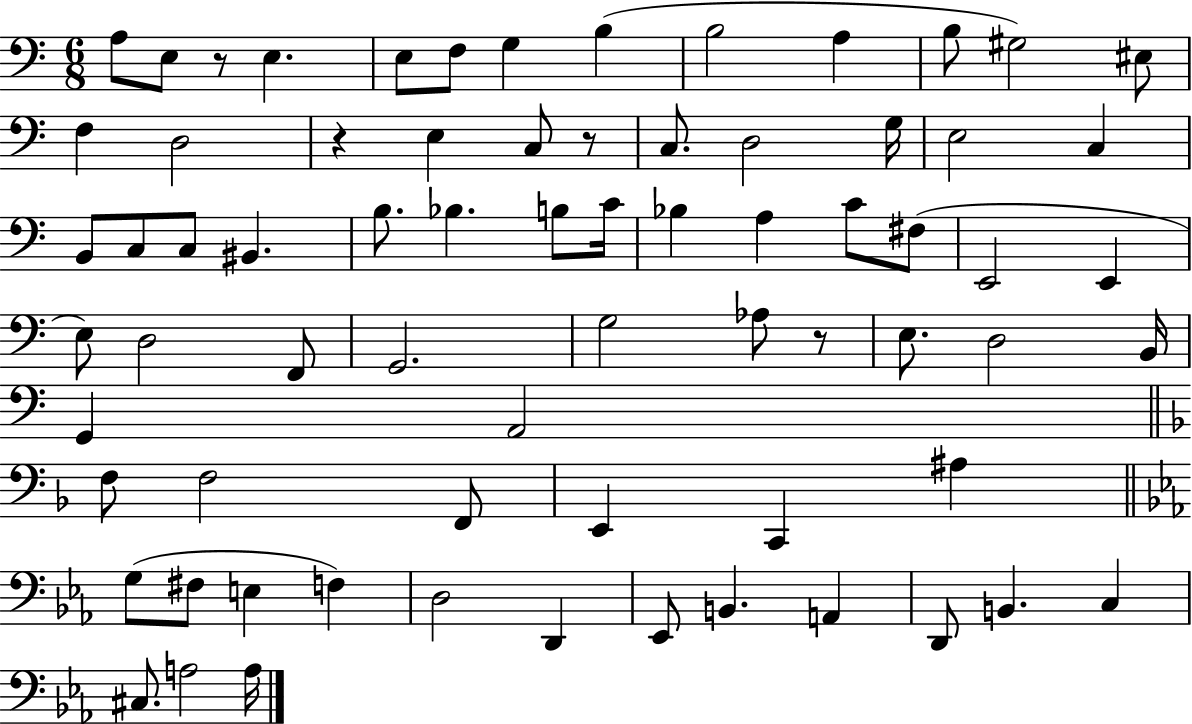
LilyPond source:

{
  \clef bass
  \numericTimeSignature
  \time 6/8
  \key c \major
  a8 e8 r8 e4. | e8 f8 g4 b4( | b2 a4 | b8 gis2) eis8 | \break f4 d2 | r4 e4 c8 r8 | c8. d2 g16 | e2 c4 | \break b,8 c8 c8 bis,4. | b8. bes4. b8 c'16 | bes4 a4 c'8 fis8( | e,2 e,4 | \break e8) d2 f,8 | g,2. | g2 aes8 r8 | e8. d2 b,16 | \break g,4 a,2 | \bar "||" \break \key f \major f8 f2 f,8 | e,4 c,4 ais4 | \bar "||" \break \key ees \major g8( fis8 e4 f4) | d2 d,4 | ees,8 b,4. a,4 | d,8 b,4. c4 | \break cis8. a2 a16 | \bar "|."
}